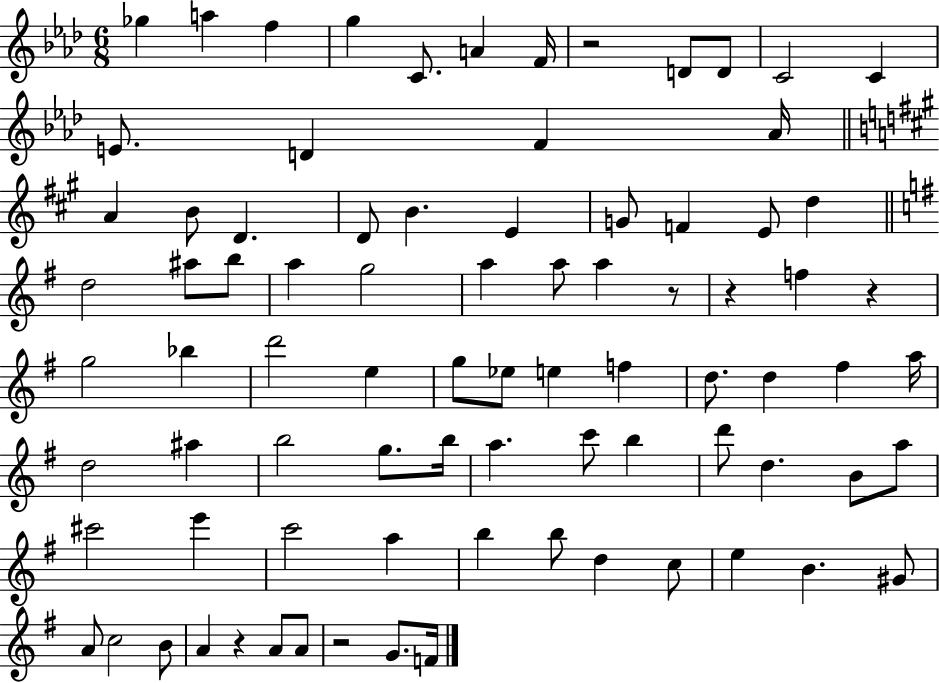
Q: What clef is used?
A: treble